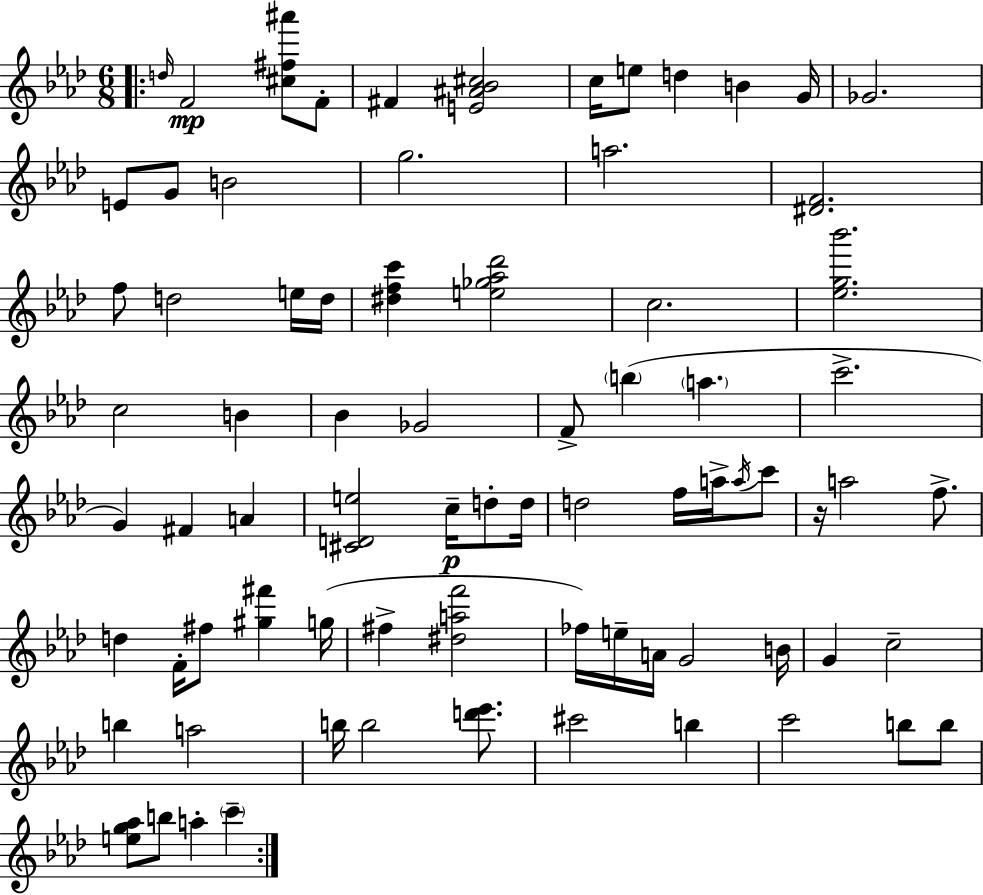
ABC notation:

X:1
T:
M:6/8
L:1/8
K:Fm
|: {=d/2} !mp!F4 [^c^f^a'] .=F | ^F2 [=E^AB^c]4 | c/2 =e =d2 =B2 G/2 | _G6 |
=E G =B4 | g6 | =a6 | [^DF]6 |
f =d4 =e/2 =d/2 | [^dfc']2 [=e_ga_d']4 | c6 | [egb']6 |
c4 =B2 | B2 _G4 | !accent!F (=b2 =a3 | !accent!c'6 |
G2) ^F2 =A2 | [^C=D=e]4 !p!!tenuto!=c/2 .=d =d/2 | =d4 f/2 !accent!=a/2 {/=a/2} c' | z/2 =a4 !accent!f3/2 |
=d2 .F/2 ^f [^g^f']2 (=g/2 | !accent!^f2 [^d=a=f']4 | _f/2) !tenuto!=e/2 =A/2 G4 =B/2 | G2 !tenuto!c4 |
=b2 =a4 | =b/2 =b4 [=d'e']3/2 | ^c'4 =b2 | c'4 =b =b |
[=ega] =b .=a2 !tenuto!c'2 :|